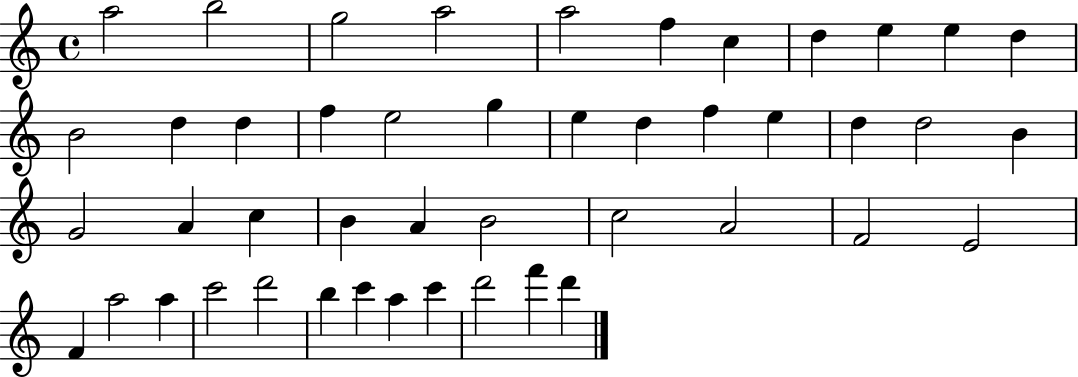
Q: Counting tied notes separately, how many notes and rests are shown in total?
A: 46